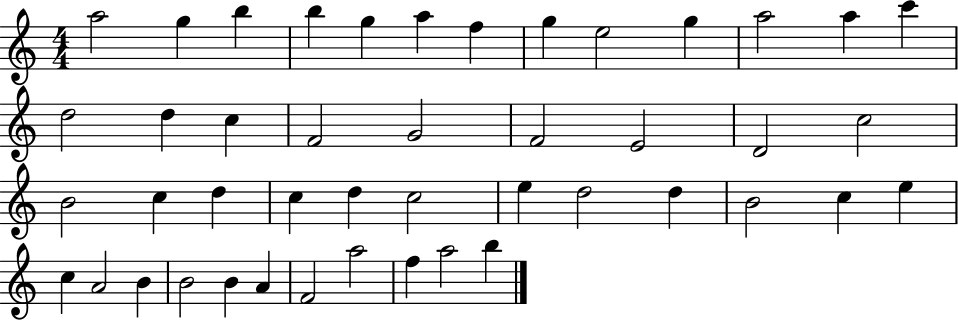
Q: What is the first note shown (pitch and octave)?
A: A5